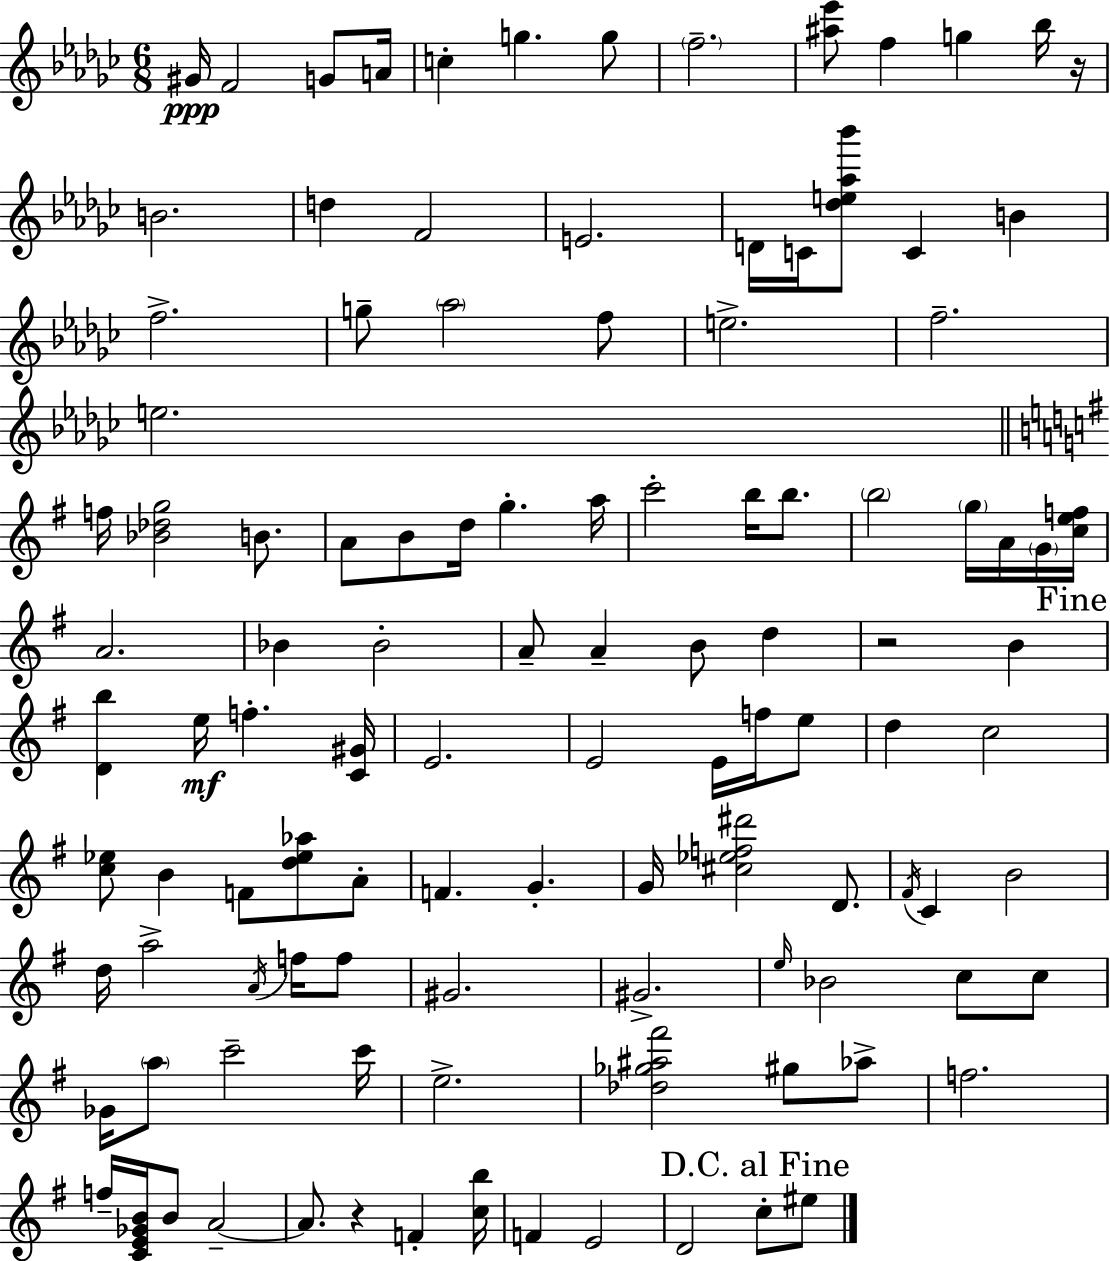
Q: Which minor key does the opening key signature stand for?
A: Eb minor